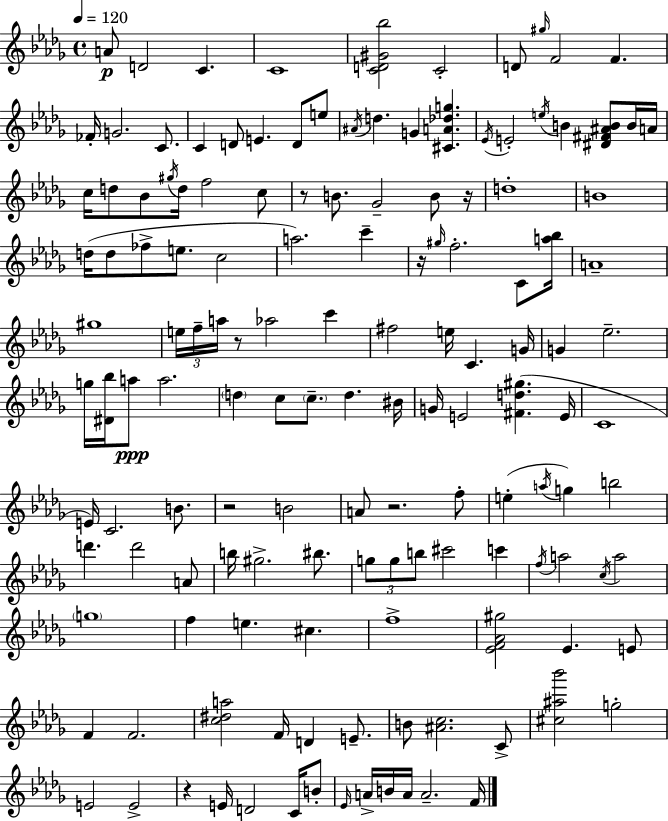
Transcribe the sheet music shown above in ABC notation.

X:1
T:
M:C
L:1/8
Q:1/4=120
K:Bbm
!p!=A =D4 C3 | C8 | [C=D^Gb]4 .C4 | =D {^g/2} F4 F3 |
._F/2 =G6 C3/2 | C2 =D =E3 =D =e | {/^A/2} =d3 =G2 [^C=A_d=g]3 | {/E/2} .=E4 {/=e/2} =B2 [^D^F^A=B] =B/2 =A/2 |
c/2 =d B {/^g/2} =d/2 f4 c | z =B3/2 !tenuto!G4 =B z/2 | .=d8 | =B8 |
(=d/2 =d !accent!_f =e3/2 c4 | =a6) !tenuto!c'2 | z/2 {^g/2} .f6 C [=ab]/2 | !tenuto!=A8 |
^g8 | (3=e/2 !tenuto!f/2 =a/2 z _a4 c'2 | ^f4 =e/2 C3 =G/2 | =G2 !tenuto!e6 |
=g/2 [^Db]/2 !ppp!=a =a6 | =d2 c !tenuto!c3/2 =d3 ^B/2 | =G/2 =E4 ([^F=d^g]3 =E/2 | C8 |
=E/2) C6 =B3/2 | z4 =B4 | =A z6 .f | (.=e2 {/=a/2} =g2) =b4 |
=d'3 =d'4 =A | =b/2 !accent!^g6 ^b3/2 | (3=g =g =b ^c'4 =c'2 | {/f/2} =a4 {/c/2} =a4 |
=g8 | f2 =e3 ^c3 | !accent!f8 | [EFA^g]4 E3 =E |
F2 F6 | [c^d=a]4 F/2 =D2 !tenuto!=E3/2 | =B [^Ac]6 !accent!C | [^c^ab']4 .=g4 |
=E4 !accent!=E4 | z2 =E/2 =D4 C/2 .=B | {E/2} !accent!=A/2 =B/2 =A/2 !tenuto!=A6 F/2 |]